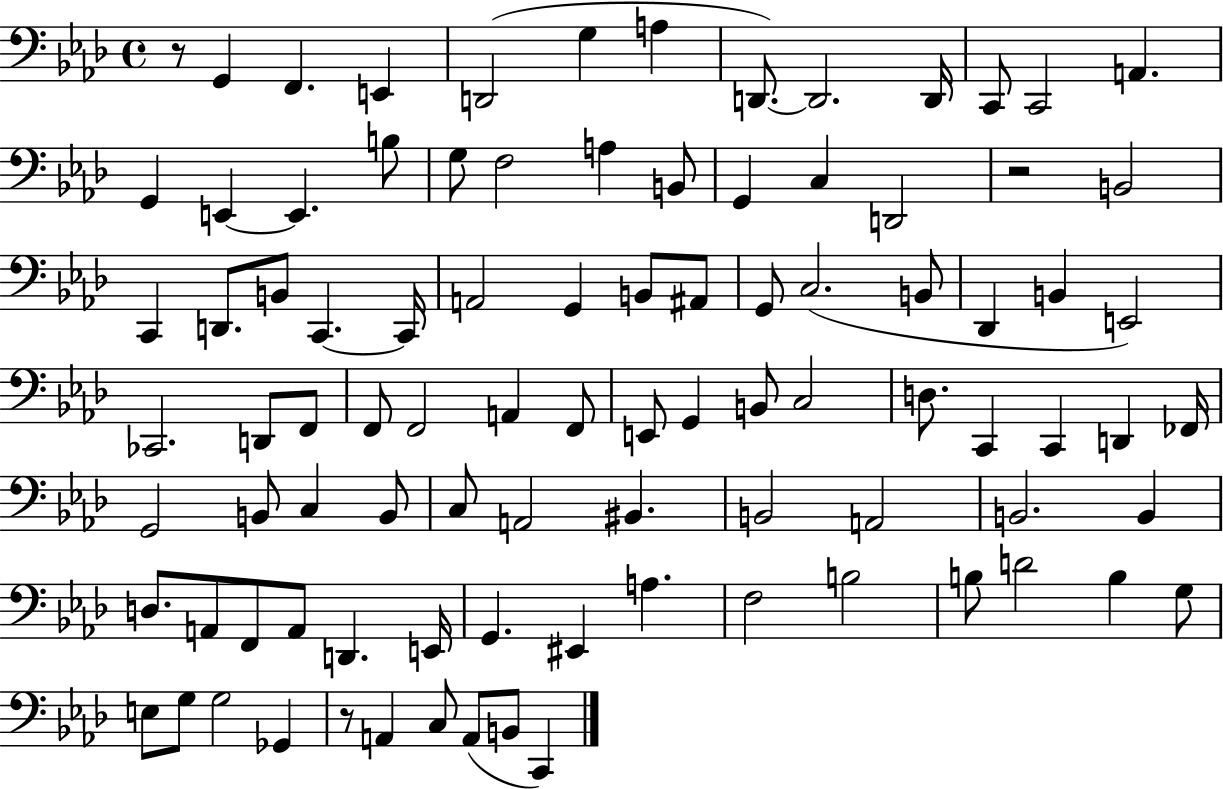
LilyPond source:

{
  \clef bass
  \time 4/4
  \defaultTimeSignature
  \key aes \major
  r8 g,4 f,4. e,4 | d,2( g4 a4 | d,8.~) d,2. d,16 | c,8 c,2 a,4. | \break g,4 e,4~ e,4. b8 | g8 f2 a4 b,8 | g,4 c4 d,2 | r2 b,2 | \break c,4 d,8. b,8 c,4.~ c,16 | a,2 g,4 b,8 ais,8 | g,8 c2.( b,8 | des,4 b,4 e,2) | \break ces,2. d,8 f,8 | f,8 f,2 a,4 f,8 | e,8 g,4 b,8 c2 | d8. c,4 c,4 d,4 fes,16 | \break g,2 b,8 c4 b,8 | c8 a,2 bis,4. | b,2 a,2 | b,2. b,4 | \break d8. a,8 f,8 a,8 d,4. e,16 | g,4. eis,4 a4. | f2 b2 | b8 d'2 b4 g8 | \break e8 g8 g2 ges,4 | r8 a,4 c8 a,8( b,8 c,4) | \bar "|."
}